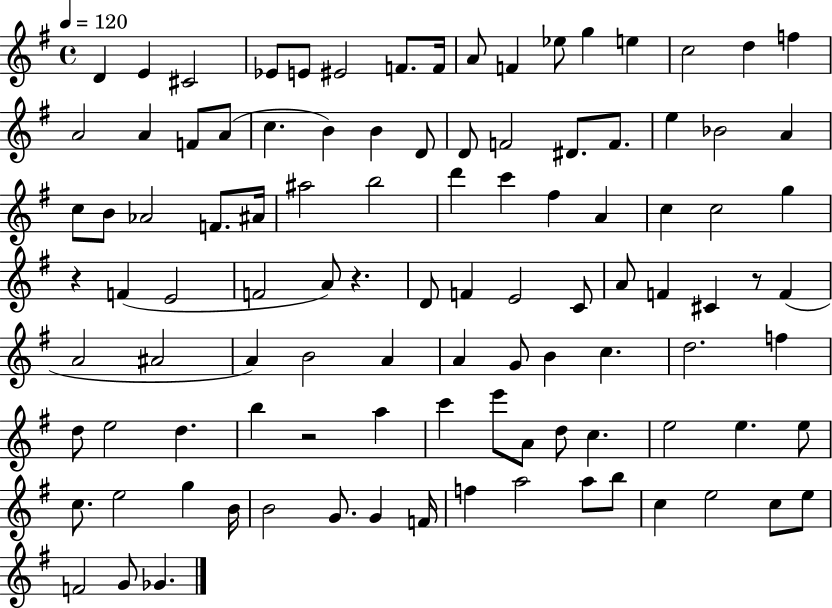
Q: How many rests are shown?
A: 4